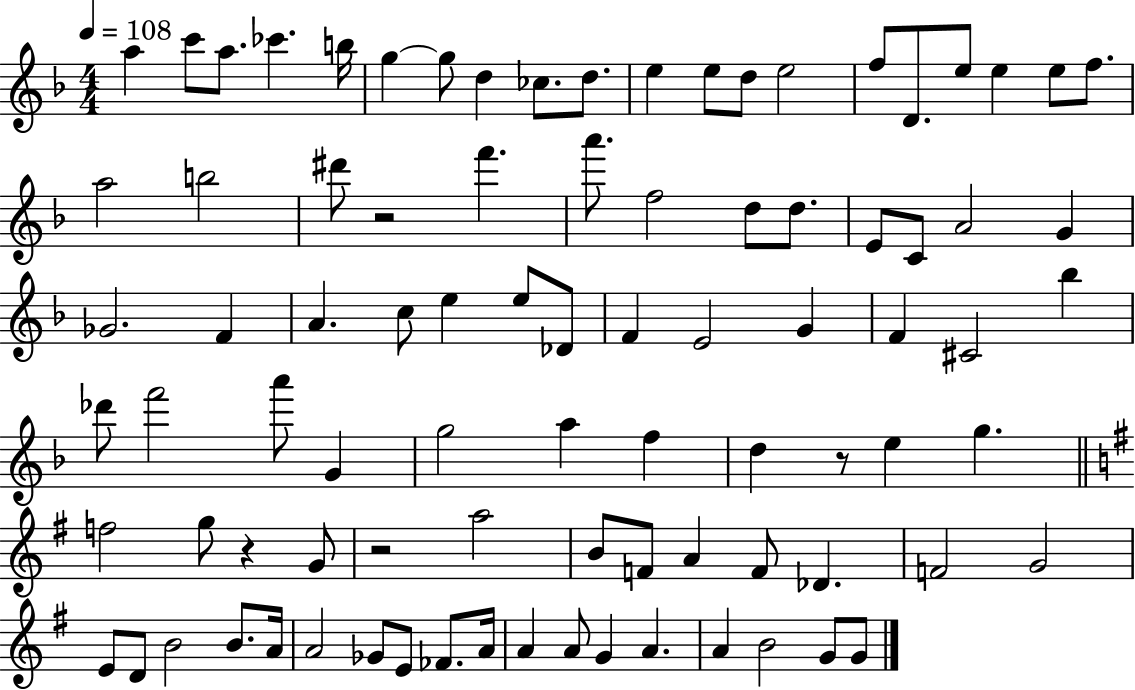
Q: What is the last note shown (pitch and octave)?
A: G4